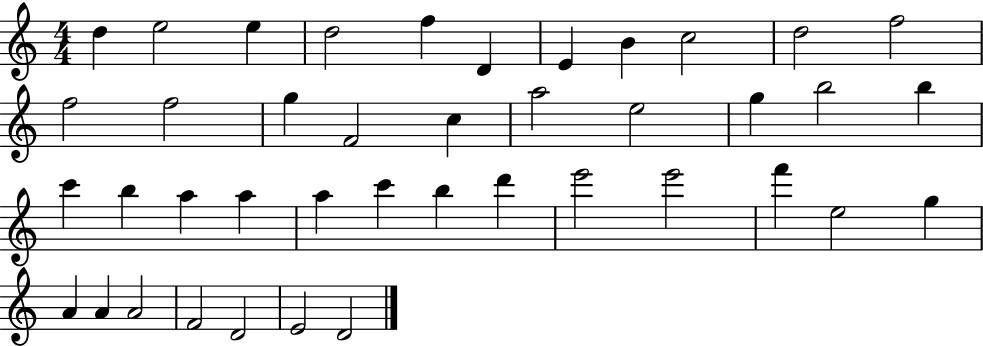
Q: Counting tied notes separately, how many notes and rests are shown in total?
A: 41